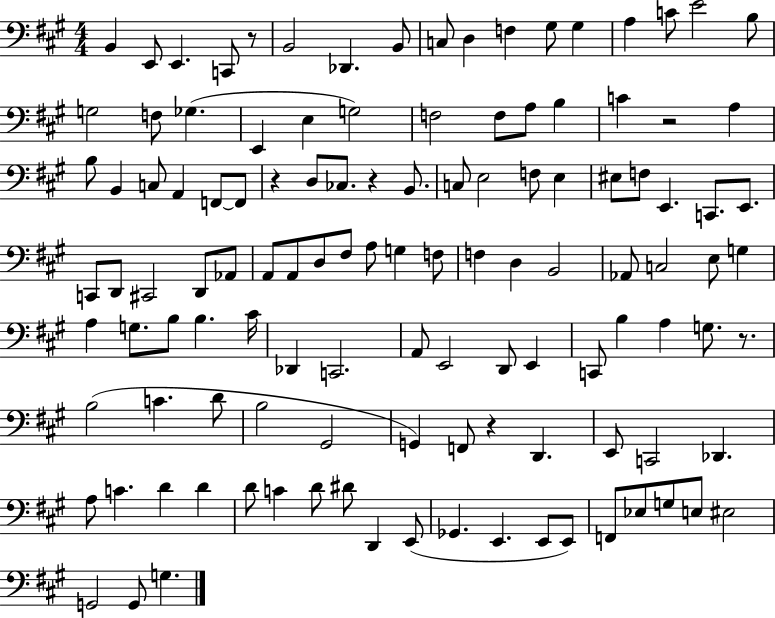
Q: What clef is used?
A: bass